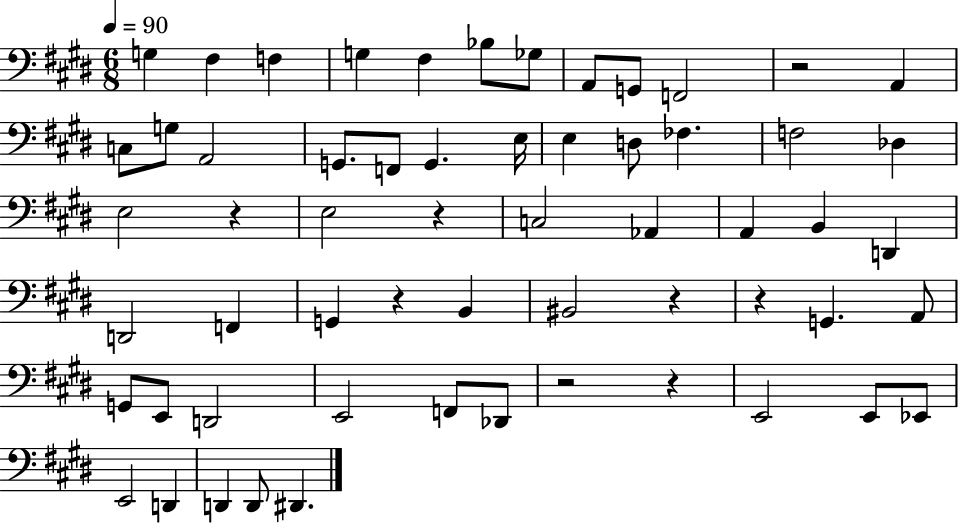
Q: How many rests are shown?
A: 8